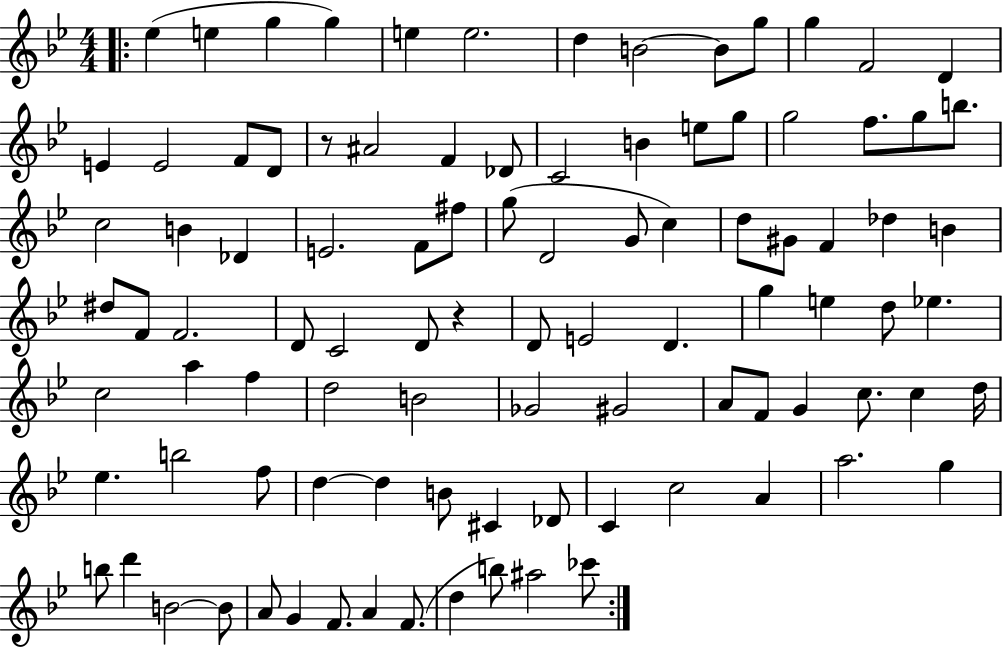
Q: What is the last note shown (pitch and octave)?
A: Cb6